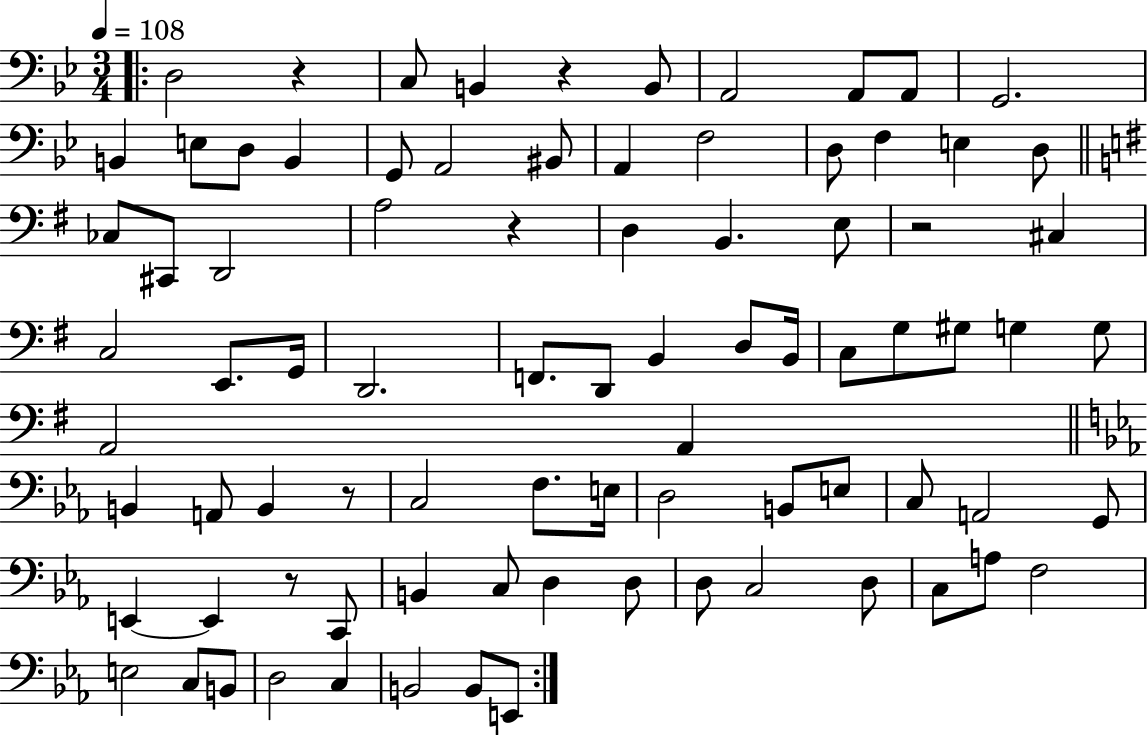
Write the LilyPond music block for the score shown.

{
  \clef bass
  \numericTimeSignature
  \time 3/4
  \key bes \major
  \tempo 4 = 108
  \repeat volta 2 { \bar ".|:" d2 r4 | c8 b,4 r4 b,8 | a,2 a,8 a,8 | g,2. | \break b,4 e8 d8 b,4 | g,8 a,2 bis,8 | a,4 f2 | d8 f4 e4 d8 | \break \bar "||" \break \key e \minor ces8 cis,8 d,2 | a2 r4 | d4 b,4. e8 | r2 cis4 | \break c2 e,8. g,16 | d,2. | f,8. d,8 b,4 d8 b,16 | c8 g8 gis8 g4 g8 | \break a,2 a,4 | \bar "||" \break \key ees \major b,4 a,8 b,4 r8 | c2 f8. e16 | d2 b,8 e8 | c8 a,2 g,8 | \break e,4~ e,4 r8 c,8 | b,4 c8 d4 d8 | d8 c2 d8 | c8 a8 f2 | \break e2 c8 b,8 | d2 c4 | b,2 b,8 e,8 | }
}